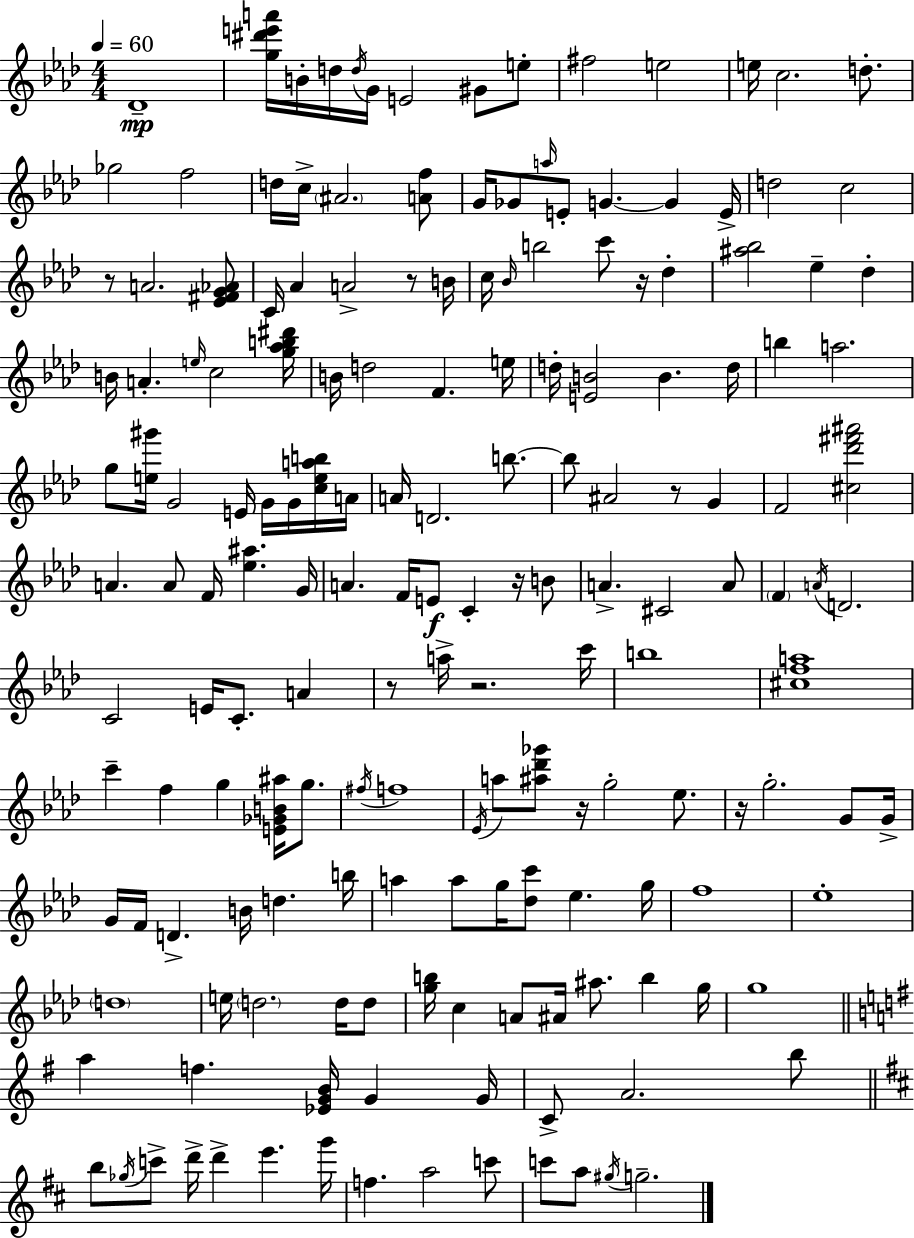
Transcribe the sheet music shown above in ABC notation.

X:1
T:
M:4/4
L:1/8
Q:1/4=60
K:Fm
!mp!!tenuto!D8 | [g^d'=e'=a']/2 .=B/2 =d/2 {/=d/2} G/2 =E4 ^G .=e | ^f4 =e4 | =e/2 c6 .=d3/2 |
_g4 f4 | =d/2 !accent!c/2 ^A6 [=Af] | G/2 _G {=a/2} .=E =G3- =G2 !accent!=E/2 | =d4 c4 |
z =A6 [E^FG_A] | C/2 A2 !accent!=A4 z =B/2 | c/2 {B/2} =b4 c' z/2 .d2 | [^ab]4 !tenuto!e2 .d2 |
=B/2 .=A3 {=e/2} c4 [g_a=b^d']/2 | =B/2 =d4 F3 =e/2 | .=d/2 [=E=B]4 =B3 =d/2 | =b2 =a6 |
g [=e^g']/2 =G4 =E/2 =G/2 =G/2 [c=e=a=b]/2 =A/2 | =A/2 =D6 =b3/2- | =b ^A4 z G2 | F4 [^cd'^f'^a']4 |
=A3 =A F/2 [e^a]3 G/2 | =A3 F/2 !f!=E .C2 z/2 =B | !accent!=A3 ^C4 =A | F2 {/=A/2} =D6 |
C4 =E/2 .C3/2 =A2 | z !accent!=a/2 z6 c'/2 | =b8 | [^cf=a]8 |
!tenuto!c'2 f2 g2 [=E_G=B^a]/2 =g3/2 | {/^f/2} =f8 | {/E/2} =a [^ad'_g'] z/2 .=g4 e3/2 | z/2 .g6 G !accent!G/2 |
G/2 F/2 !accent!=D3 =B/2 =d3 =b/2 | =a2 =a g/2 [dc'] e3 g/2 | f8 | .e8 |
=d8 | =e/2 =d6 =d/2 =d | [g=b]/2 c2 =A ^A/2 ^a3/2 =b2 g/2 | g8 ||
K:G
a2 =f3 [_EGB]/2 G2 G/2 | !accent!C A6 b ||
K:D
b {/_g/2} !accent!=c' !accent!d'/2 !accent!d'2 e'3 =g'/2 | =f3 a4 =c' | =c' a {/^g/2} !tenuto!=g6 |]